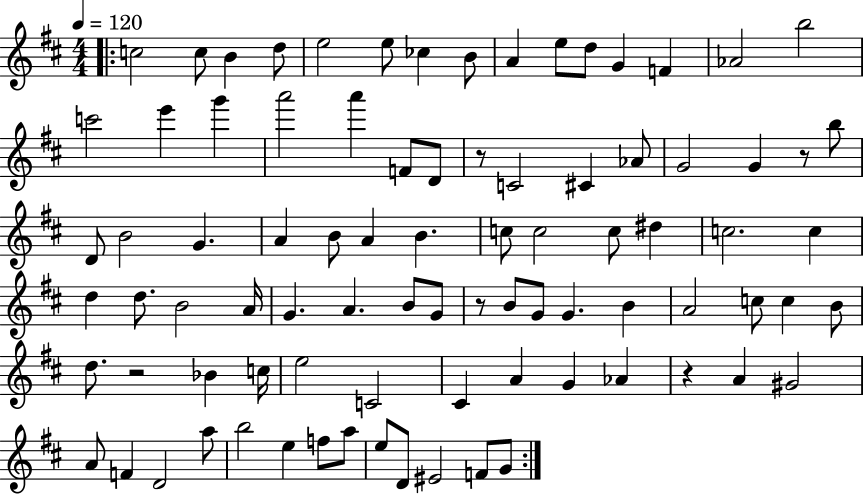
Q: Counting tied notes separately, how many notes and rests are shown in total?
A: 86